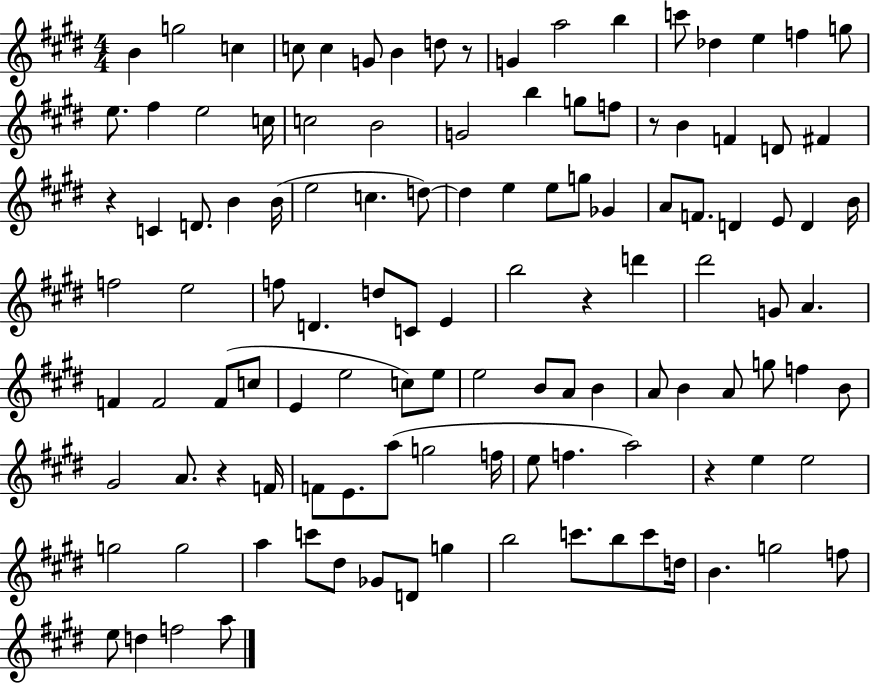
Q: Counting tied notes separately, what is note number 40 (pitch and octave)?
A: E5